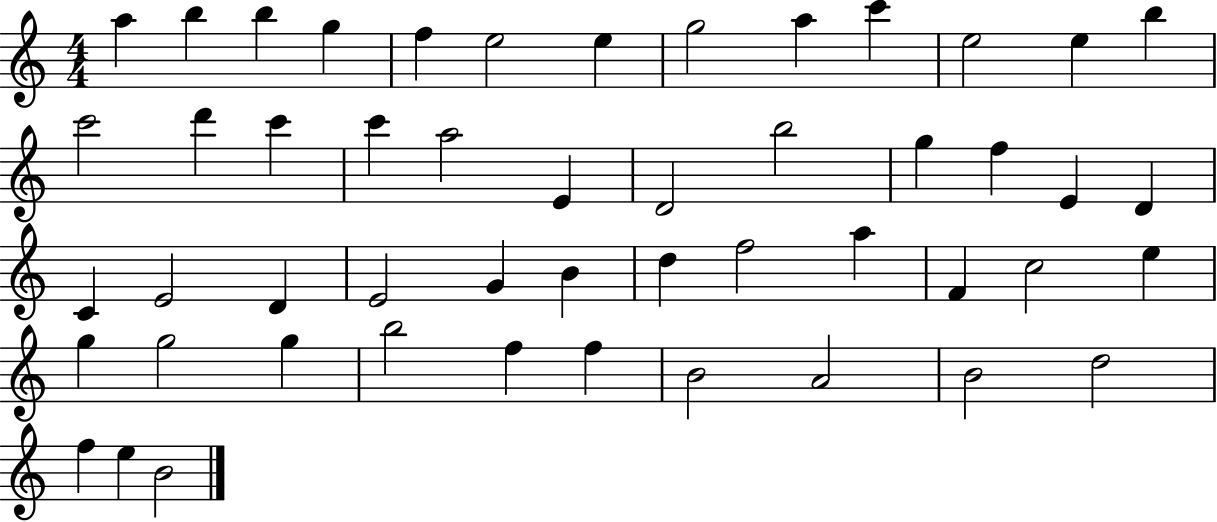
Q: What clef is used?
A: treble